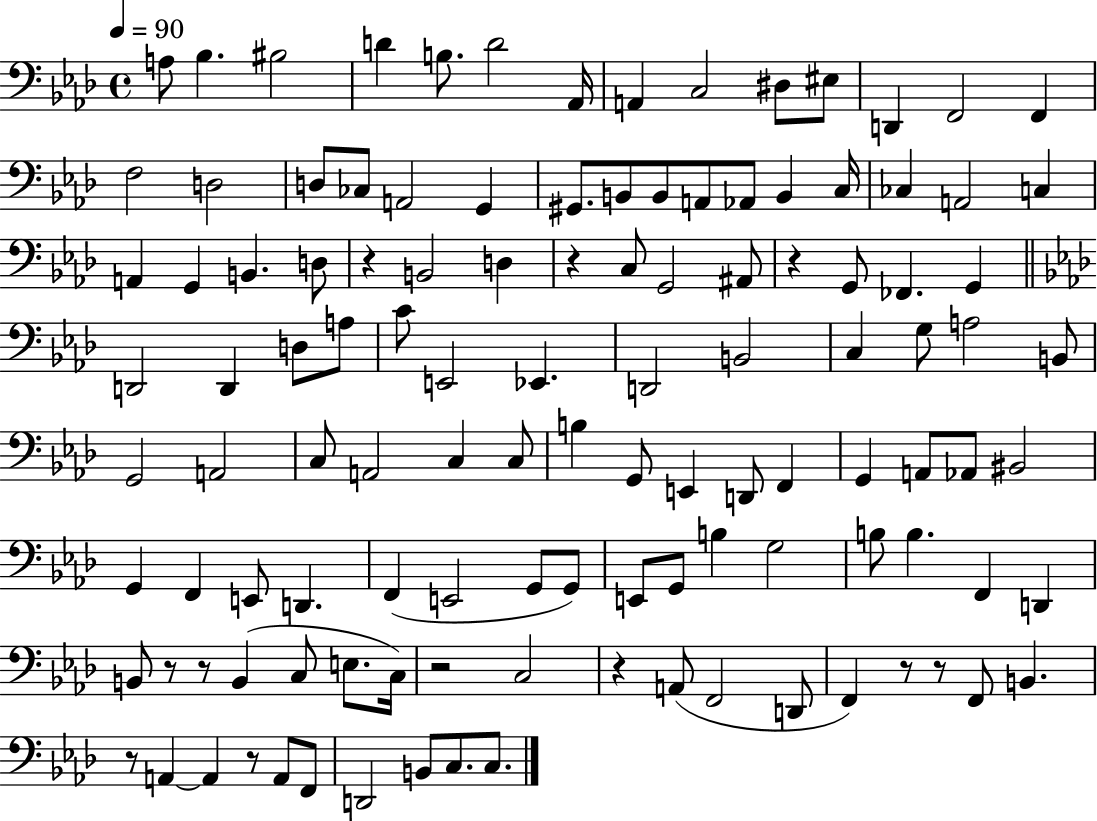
A3/e Bb3/q. B#3/h D4/q B3/e. D4/h Ab2/s A2/q C3/h D#3/e E#3/e D2/q F2/h F2/q F3/h D3/h D3/e Cb3/e A2/h G2/q G#2/e. B2/e B2/e A2/e Ab2/e B2/q C3/s Cb3/q A2/h C3/q A2/q G2/q B2/q. D3/e R/q B2/h D3/q R/q C3/e G2/h A#2/e R/q G2/e Fb2/q. G2/q D2/h D2/q D3/e A3/e C4/e E2/h Eb2/q. D2/h B2/h C3/q G3/e A3/h B2/e G2/h A2/h C3/e A2/h C3/q C3/e B3/q G2/e E2/q D2/e F2/q G2/q A2/e Ab2/e B#2/h G2/q F2/q E2/e D2/q. F2/q E2/h G2/e G2/e E2/e G2/e B3/q G3/h B3/e B3/q. F2/q D2/q B2/e R/e R/e B2/q C3/e E3/e. C3/s R/h C3/h R/q A2/e F2/h D2/e F2/q R/e R/e F2/e B2/q. R/e A2/q A2/q R/e A2/e F2/e D2/h B2/e C3/e. C3/e.